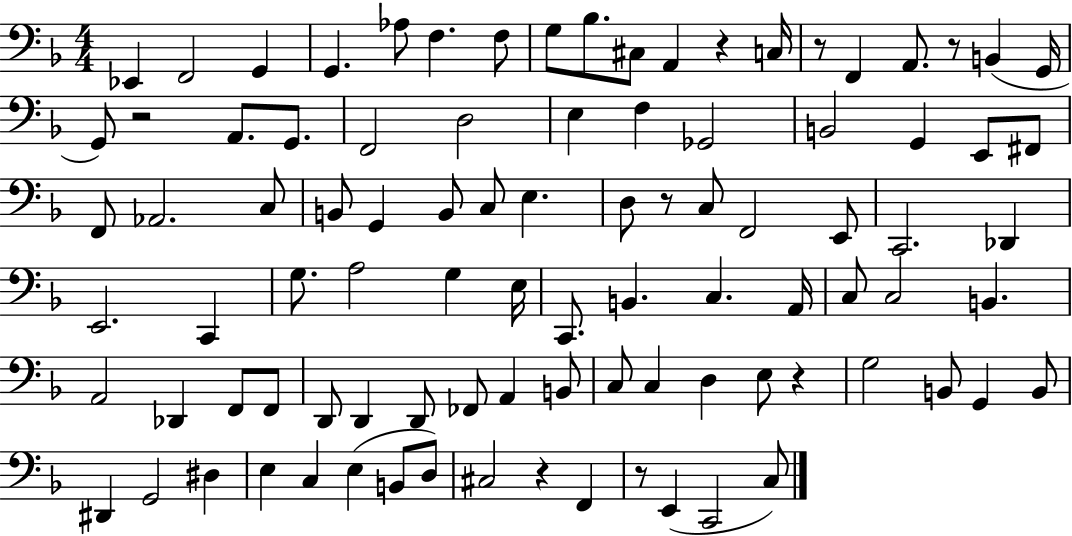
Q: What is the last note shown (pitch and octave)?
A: C3